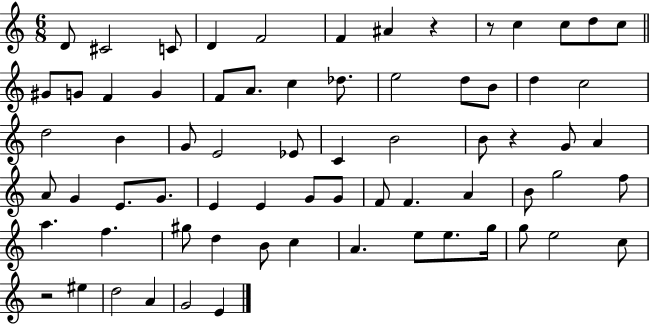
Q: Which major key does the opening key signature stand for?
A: C major